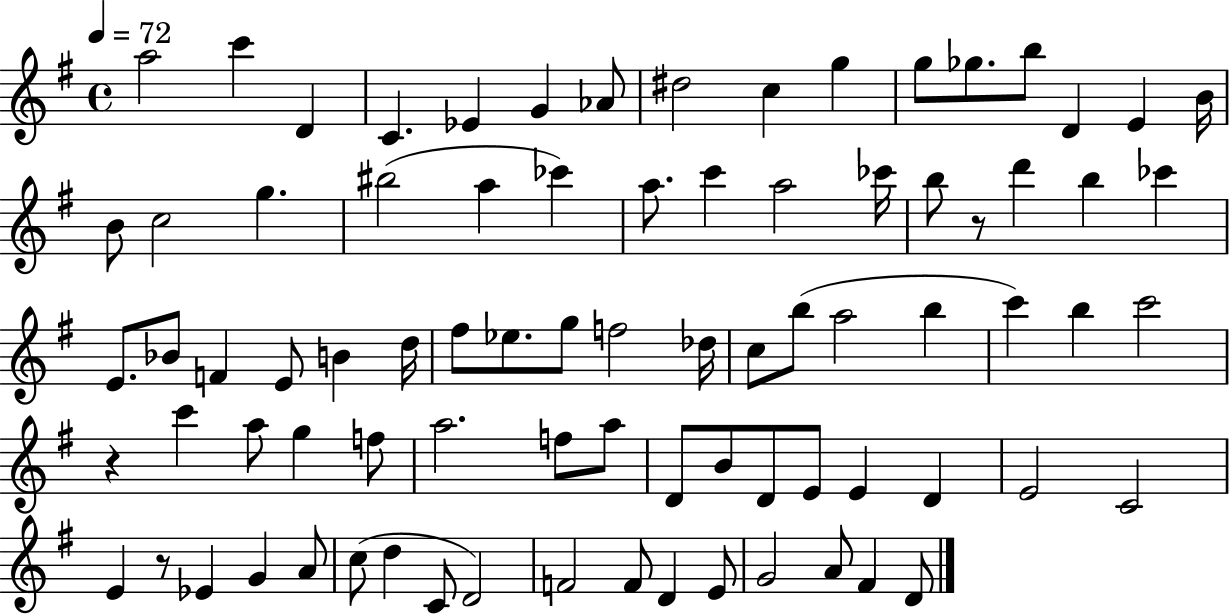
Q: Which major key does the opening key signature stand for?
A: G major